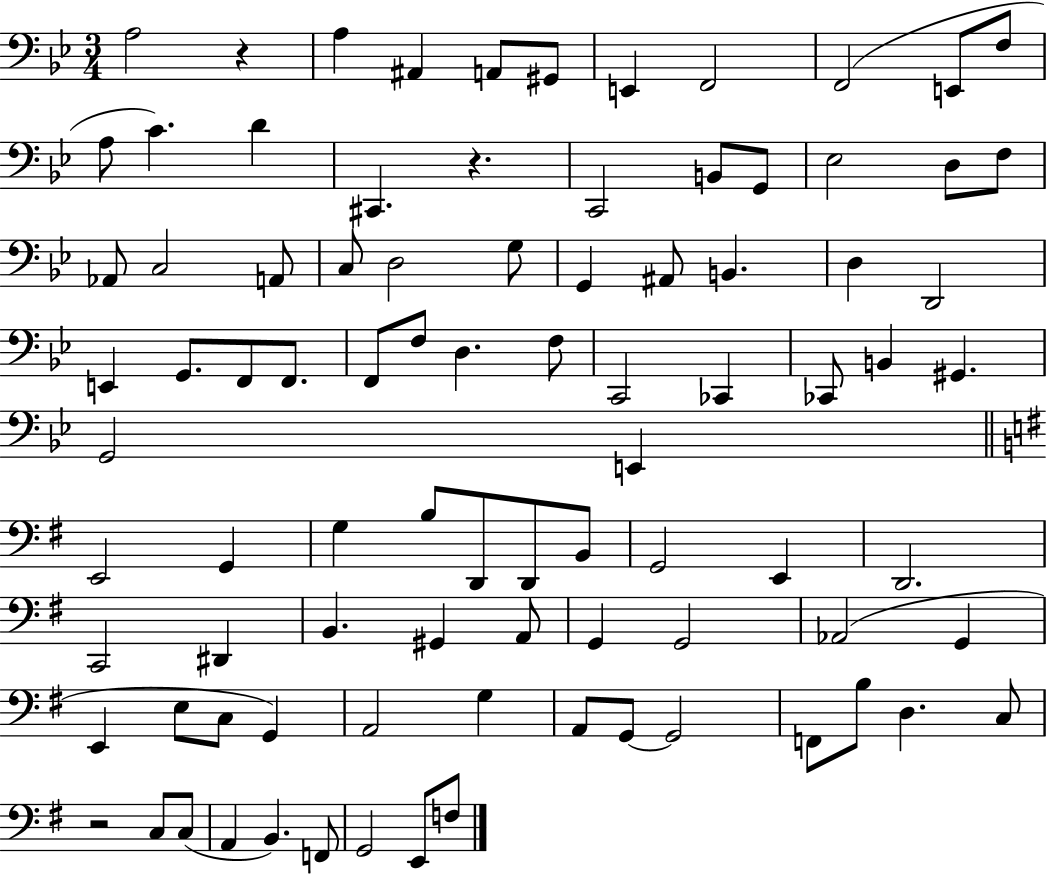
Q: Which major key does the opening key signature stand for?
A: Bb major